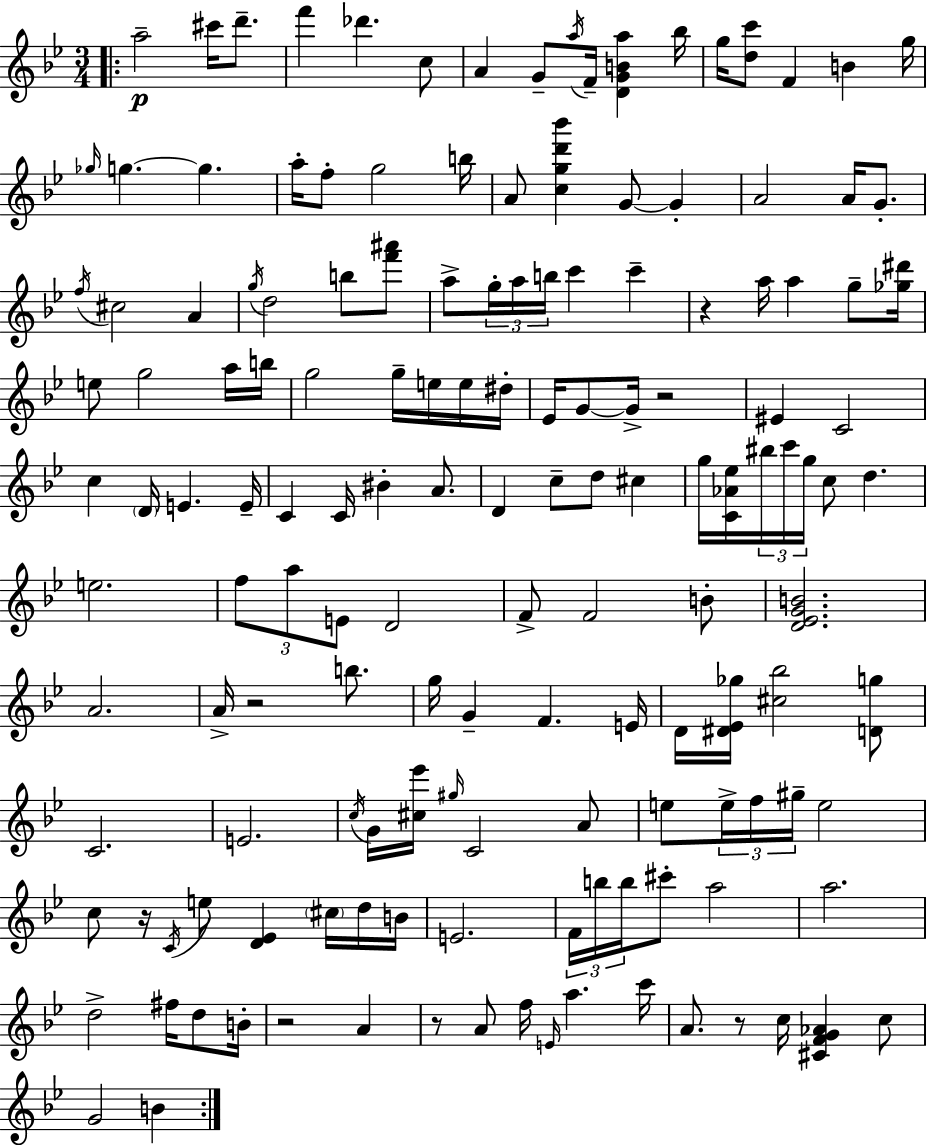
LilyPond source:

{
  \clef treble
  \numericTimeSignature
  \time 3/4
  \key bes \major
  \repeat volta 2 { \bar ".|:" a''2--\p cis'''16 d'''8.-- | f'''4 des'''4. c''8 | a'4 g'8-- \acciaccatura { a''16 } f'16-- <d' g' b' a''>4 bes''16 | g''16 <d'' c'''>8 f'4 b'4 g''16 | \break \grace { ges''16 } g''4.~ g''4. | a''16-. f''8-. g''2 b''16 | a'8 <c'' g'' d''' bes'''>4 g'8~ g'4-. | a'2 a'16 g'8.-. | \break \acciaccatura { f''16 } cis''2 a'4 | \acciaccatura { g''16 } d''2 b''8 <f''' ais'''>8 | a''8-> \tuplet 3/2 { g''16-. a''16 b''16 } c'''4 c'''4-- | r4 a''16 a''4 g''8-- <ges'' dis'''>16 | \break e''8 g''2 a''16 b''16 | g''2 g''16-- e''16 e''16 dis''16-. | ees'16 g'8~ g'16-> r2 | eis'4 c'2 | \break c''4 \parenthesize d'16 e'4. e'16-- | c'4 c'16 bis'4-. a'8. | d'4 c''8-- d''8 cis''4 | g''16 <c' aes' ees''>16 \tuplet 3/2 { bis''16 c'''16 g''16 } c''8 d''4. | \break e''2. | \tuplet 3/2 { f''8 a''8 e'8 } d'2 | f'8-> f'2 b'8-. | <d' ees' g' b'>2. | \break a'2. | a'16-> r2 b''8. | g''16 g'4-- f'4. e'16 | d'16 <dis' ees' ges''>16 <cis'' bes''>2 <d' g''>8 | \break c'2. | e'2. | \acciaccatura { c''16 } g'16 <cis'' ees'''>16 \grace { gis''16 } c'2 a'8 | e''8 \tuplet 3/2 { e''16-> f''16 gis''16-- } e''2 | \break c''8 r16 \acciaccatura { c'16 } e''8 <d' ees'>4 \parenthesize cis''16 d''16 b'16 | e'2. | \tuplet 3/2 { f'16 b''16 b''16 } cis'''8-. a''2 | a''2. | \break d''2-> fis''16 d''8 b'16-. | r2 a'4 | r8 a'8 f''16 \grace { e'16 } a''4. c'''16 | a'8. r8 c''16 <cis' f' g' aes'>4 c''8 | \break g'2 b'4 | }
}